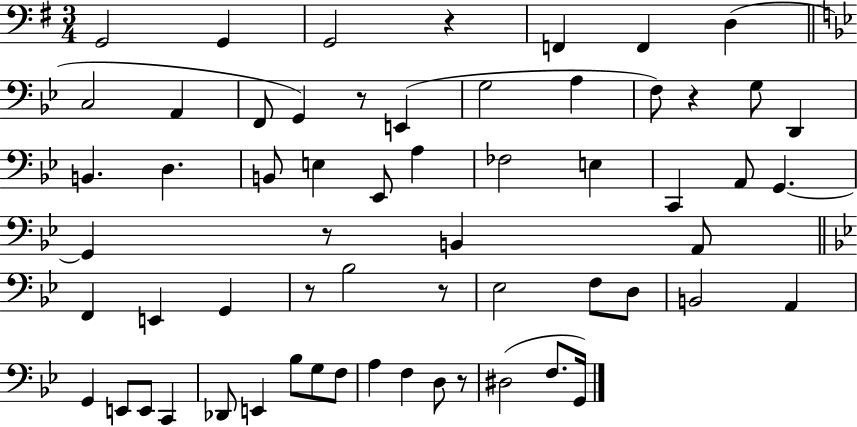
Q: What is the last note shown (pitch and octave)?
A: G2